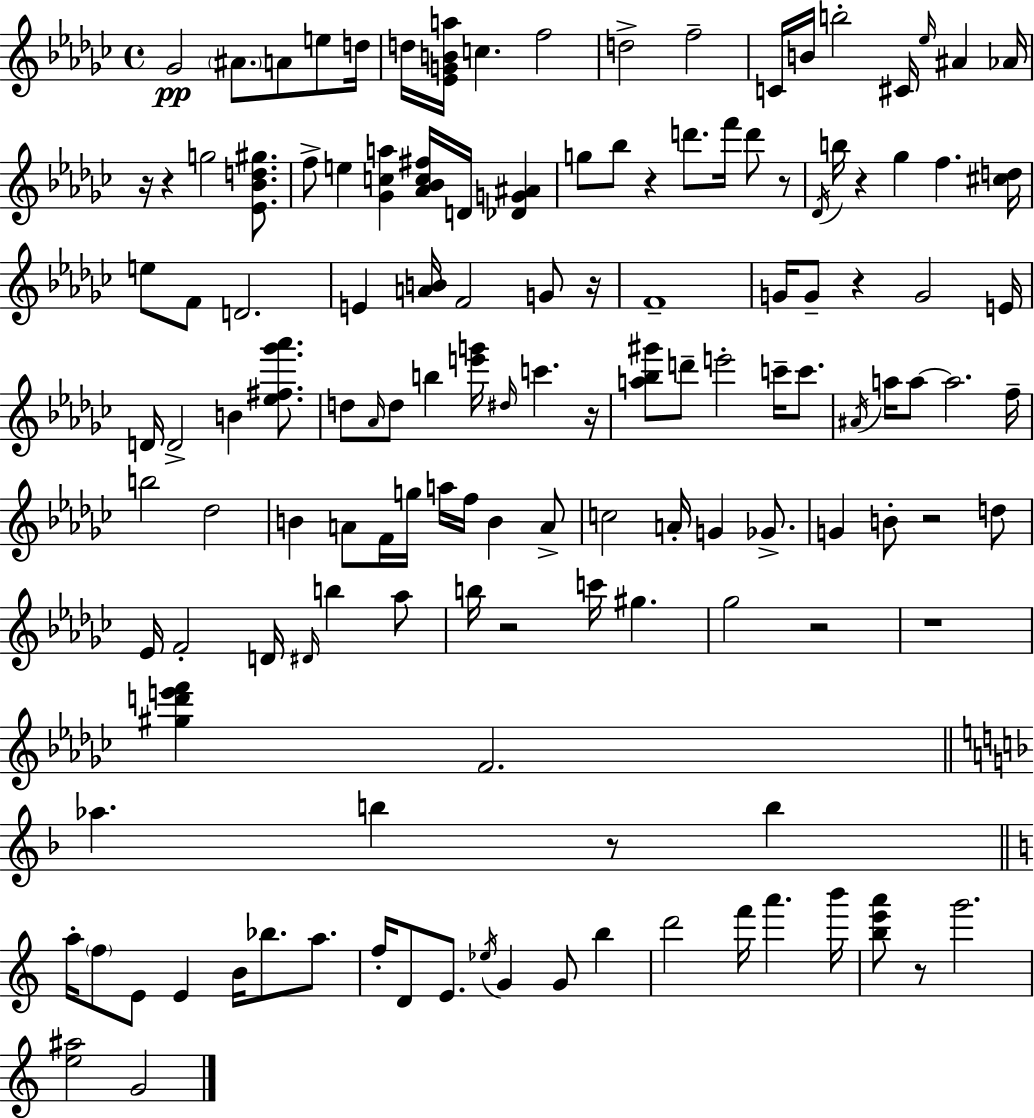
Gb4/h A#4/e. A4/e E5/e D5/s D5/s [Eb4,G4,B4,A5]/s C5/q. F5/h D5/h F5/h C4/s B4/s B5/h C#4/s {Eb5/s} A#4/q Ab4/s R/s R/q G5/h [Eb4,Bb4,D5,G#5]/e. F5/e E5/q [Gb4,C5,A5]/q [Ab4,Bb4,C5,F#5]/s D4/s [Db4,G4,A#4]/q G5/e Bb5/e R/q D6/e. F6/s D6/e R/e {Db4/s} B5/s R/q Gb5/q F5/q. [C#5,D5]/s E5/e F4/e D4/h. E4/q [A4,B4]/s F4/h G4/e R/s F4/w G4/s G4/e R/q G4/h E4/s D4/s D4/h B4/q [Eb5,F#5,Gb6,Ab6]/e. D5/e {Ab4/s} D5/e B5/q [E6,G6]/s {D#5/s} C6/q. R/s [A5,Bb5,G#6]/e D6/e E6/h C6/s C6/e. {A#4/s} A5/s A5/e A5/h. F5/s B5/h Db5/h B4/q A4/e F4/s G5/s A5/s F5/s B4/q A4/e C5/h A4/s G4/q Gb4/e. G4/q B4/e R/h D5/e Eb4/s F4/h D4/s {D#4/s} B5/q Ab5/e B5/s R/h C6/s G#5/q. Gb5/h R/h R/w [G#5,D6,E6,F6]/q F4/h. Ab5/q. B5/q R/e B5/q A5/s F5/e E4/e E4/q B4/s Bb5/e. A5/e. F5/s D4/e E4/e. {Eb5/s} G4/q G4/e B5/q D6/h F6/s A6/q. B6/s [B5,E6,A6]/e R/e G6/h. [E5,A#5]/h G4/h